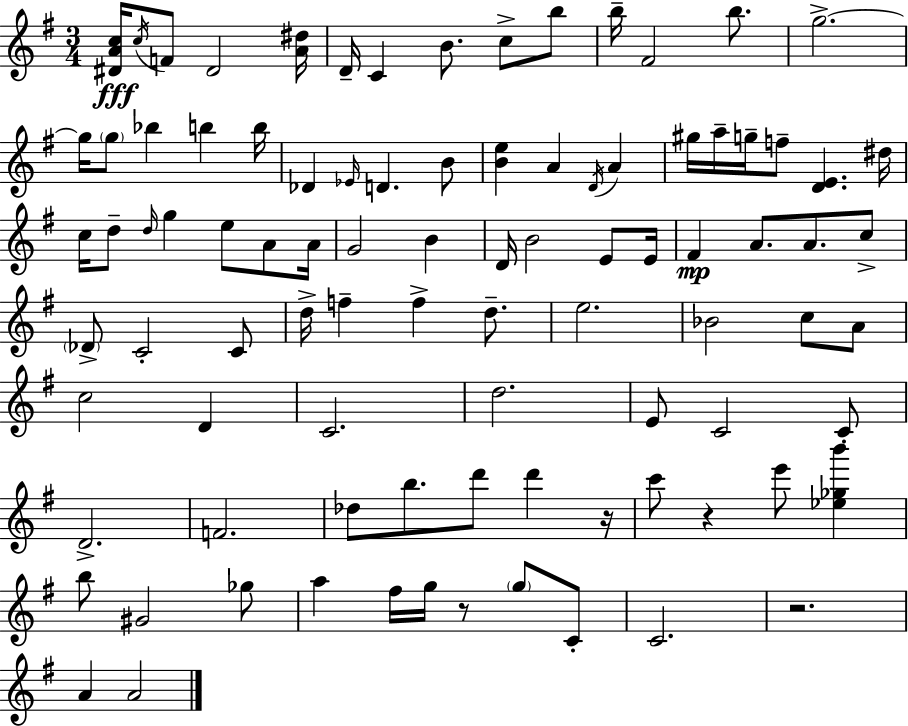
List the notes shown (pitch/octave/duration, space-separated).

[D#4,A4,C5]/s {C5/s} F4/e D#4/h [A4,D#5]/s D4/s C4/q B4/e. C5/e B5/e B5/s F#4/h B5/e. G5/h. G5/s G5/e Bb5/q B5/q B5/s Db4/q {Eb4/s} D4/q. B4/e [B4,E5]/q A4/q {D4/s} A4/q G#5/s A5/s G5/s F5/e [D4,E4]/q. D#5/s C5/s D5/e {D5/s} G5/q E5/e A4/e A4/s G4/h B4/q D4/s B4/h E4/e E4/s F#4/q A4/e. A4/e. C5/e Db4/e C4/h C4/e D5/s F5/q F5/q D5/e. E5/h. Bb4/h C5/e A4/e C5/h D4/q C4/h. D5/h. E4/e C4/h C4/e D4/h. F4/h. Db5/e B5/e. D6/e D6/q R/s C6/e R/q E6/e [Eb5,Gb5,B6]/q B5/e G#4/h Gb5/e A5/q F#5/s G5/s R/e G5/e C4/e C4/h. R/h. A4/q A4/h